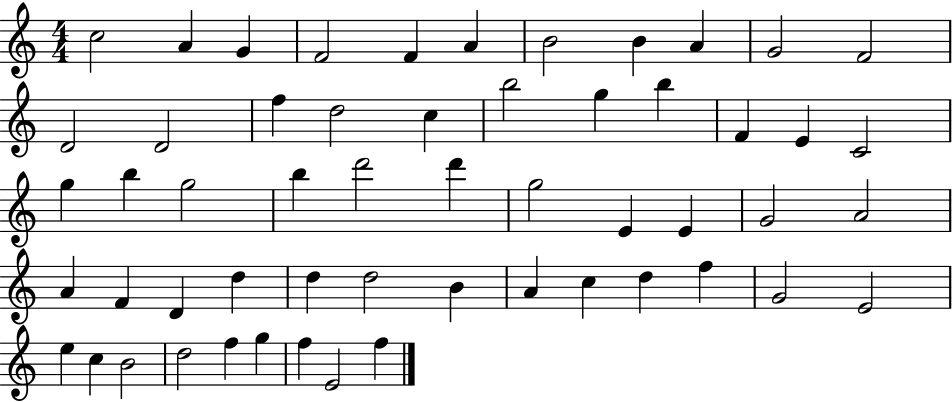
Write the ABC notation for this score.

X:1
T:
M:4/4
L:1/8
K:C
c4 A2 G2 | F4 F2 A2 | B4 B2 A2 | G4 F4 |
D4 D4 | f2 d4 c2 | b4 g2 b2 | F2 E2 C4 |
g2 b2 g4 | b2 d'4 d'2 | g4 E2 E2 | G4 A4 |
A2 F2 D2 d2 | d2 d4 B2 | A2 c2 d2 f2 | G4 E4 |
e2 c2 B4 | d4 f2 g2 | f2 E4 f2 |]